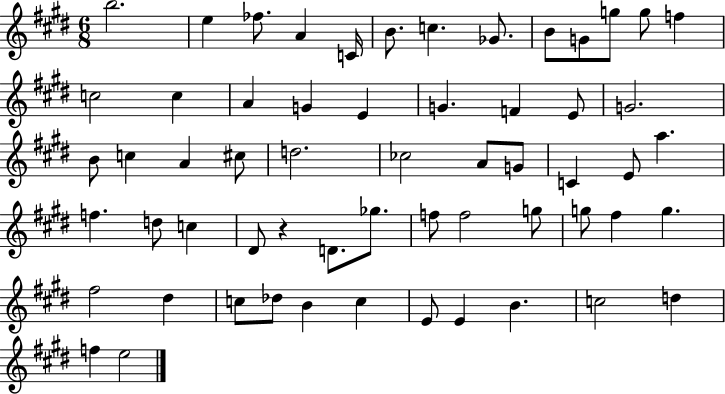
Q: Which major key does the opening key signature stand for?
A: E major